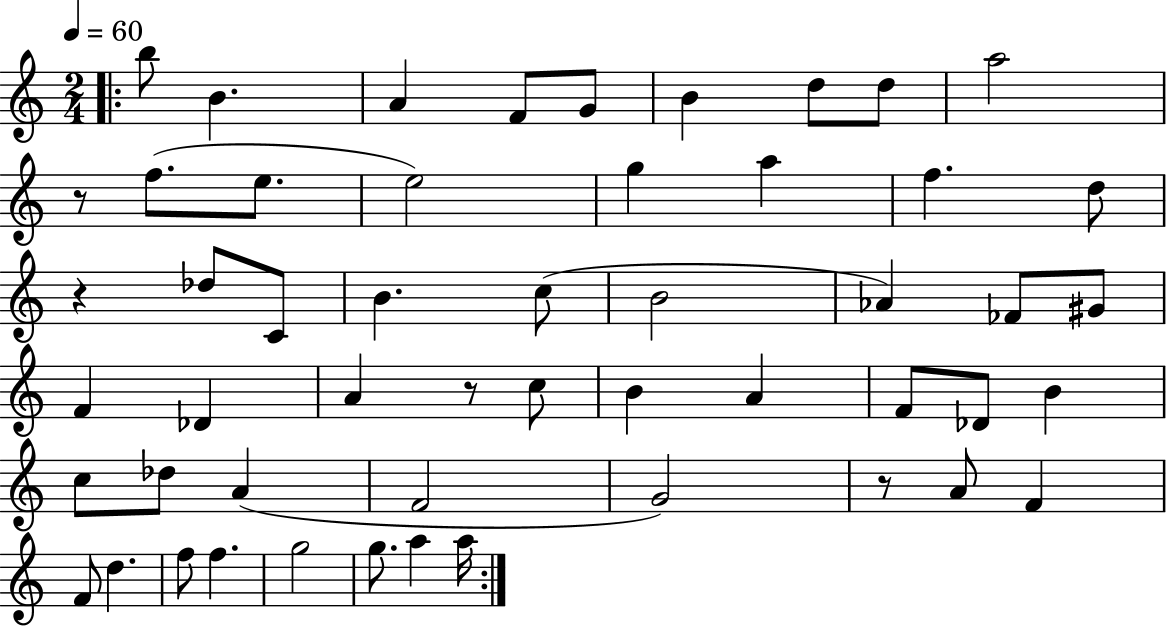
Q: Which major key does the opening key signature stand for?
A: C major